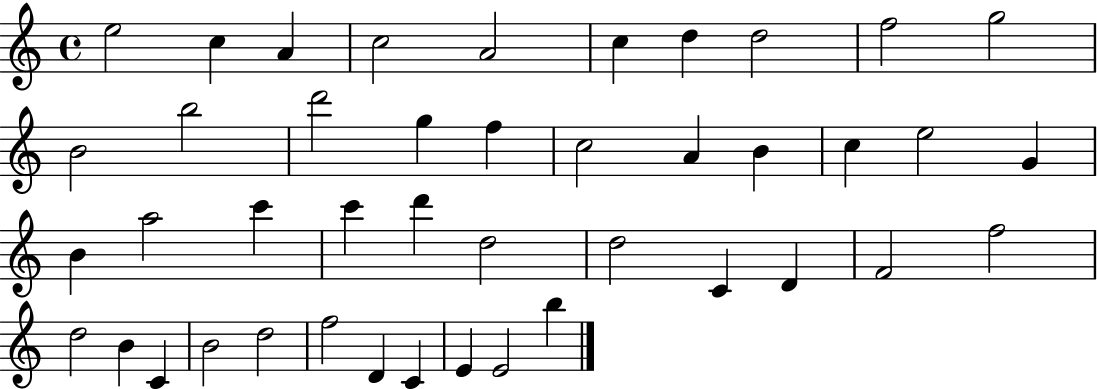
{
  \clef treble
  \time 4/4
  \defaultTimeSignature
  \key c \major
  e''2 c''4 a'4 | c''2 a'2 | c''4 d''4 d''2 | f''2 g''2 | \break b'2 b''2 | d'''2 g''4 f''4 | c''2 a'4 b'4 | c''4 e''2 g'4 | \break b'4 a''2 c'''4 | c'''4 d'''4 d''2 | d''2 c'4 d'4 | f'2 f''2 | \break d''2 b'4 c'4 | b'2 d''2 | f''2 d'4 c'4 | e'4 e'2 b''4 | \break \bar "|."
}